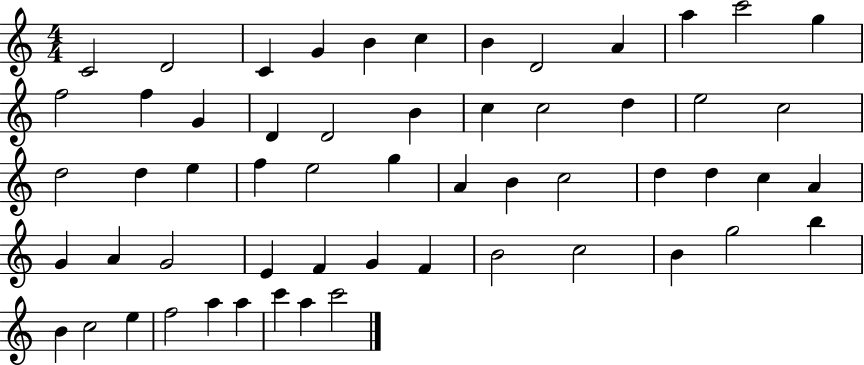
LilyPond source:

{
  \clef treble
  \numericTimeSignature
  \time 4/4
  \key c \major
  c'2 d'2 | c'4 g'4 b'4 c''4 | b'4 d'2 a'4 | a''4 c'''2 g''4 | \break f''2 f''4 g'4 | d'4 d'2 b'4 | c''4 c''2 d''4 | e''2 c''2 | \break d''2 d''4 e''4 | f''4 e''2 g''4 | a'4 b'4 c''2 | d''4 d''4 c''4 a'4 | \break g'4 a'4 g'2 | e'4 f'4 g'4 f'4 | b'2 c''2 | b'4 g''2 b''4 | \break b'4 c''2 e''4 | f''2 a''4 a''4 | c'''4 a''4 c'''2 | \bar "|."
}